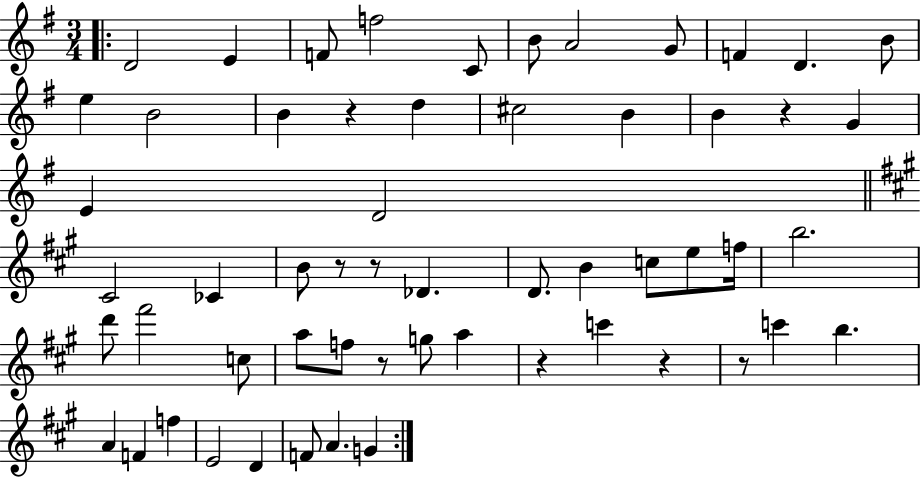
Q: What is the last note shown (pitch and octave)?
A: G4